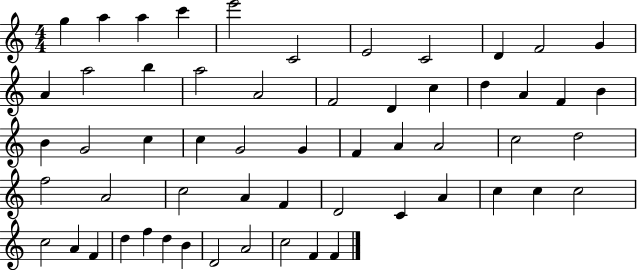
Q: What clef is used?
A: treble